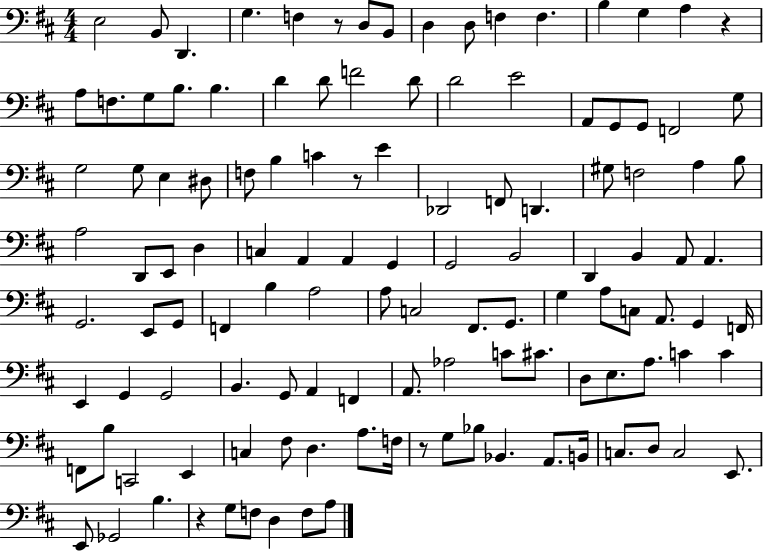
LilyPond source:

{
  \clef bass
  \numericTimeSignature
  \time 4/4
  \key d \major
  e2 b,8 d,4. | g4. f4 r8 d8 b,8 | d4 d8 f4 f4. | b4 g4 a4 r4 | \break a8 f8. g8 b8. b4. | d'4 d'8 f'2 d'8 | d'2 e'2 | a,8 g,8 g,8 f,2 g8 | \break g2 g8 e4 dis8 | f8 b4 c'4 r8 e'4 | des,2 f,8 d,4. | gis8 f2 a4 b8 | \break a2 d,8 e,8 d4 | c4 a,4 a,4 g,4 | g,2 b,2 | d,4 b,4 a,8 a,4. | \break g,2. e,8 g,8 | f,4 b4 a2 | a8 c2 fis,8. g,8. | g4 a8 c8 a,8. g,4 f,16 | \break e,4 g,4 g,2 | b,4. g,8 a,4 f,4 | a,8. aes2 c'8 cis'8. | d8 e8. a8. c'4 c'4 | \break f,8 b8 c,2 e,4 | c4 fis8 d4. a8. f16 | r8 g8 bes8 bes,4. a,8. b,16 | c8. d8 c2 e,8. | \break e,8 ges,2 b4. | r4 g8 f8 d4 f8 a8 | \bar "|."
}